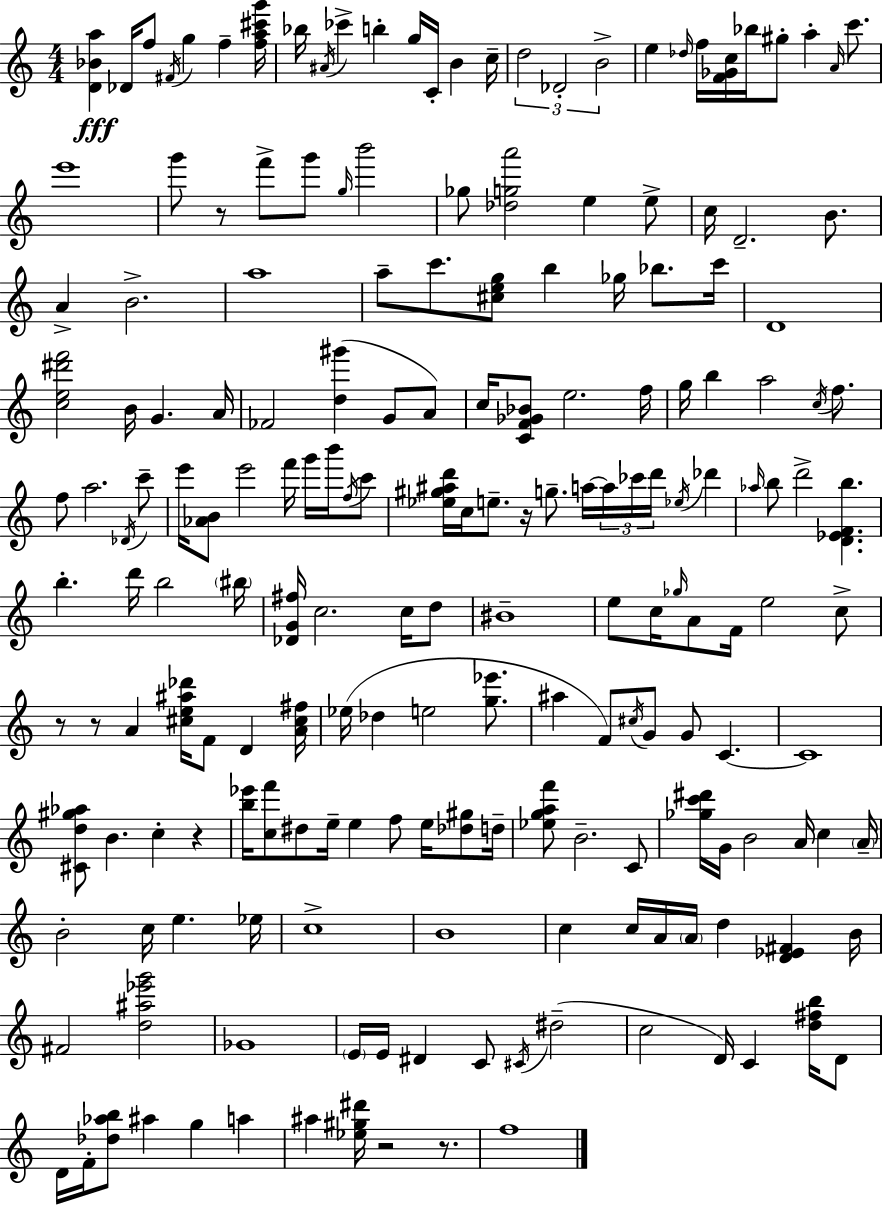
[D4,Bb4,A5]/q Db4/s F5/e {F#4/s} G5/q F5/q [F5,A5,C#6,G6]/s Bb5/s {A#4/s} Cb6/q B5/q G5/s C4/s B4/q C5/s 3(D5/h Db4/h B4/h) E5/q {Db5/s} F5/s [F4,Gb4,C5]/s Bb5/s G#5/e A5/q {A4/s} C6/e. E6/w G6/e R/e F6/e G6/e {G5/s} B6/h Gb5/e [Db5,G5,A6]/h E5/q E5/e C5/s D4/h. B4/e. A4/q B4/h. A5/w A5/e C6/e. [C#5,E5,G5]/e B5/q Gb5/s Bb5/e. C6/s D4/w [C5,E5,D#6,F6]/h B4/s G4/q. A4/s Fb4/h [D5,G#6]/q G4/e A4/e C5/s [C4,F4,Gb4,Bb4]/e E5/h. F5/s G5/s B5/q A5/h {C5/s} F5/e. F5/e A5/h. {Db4/s} C6/e E6/s [Ab4,B4]/e E6/h F6/s G6/s B6/s {F5/s} C6/e [Eb5,G#5,A#5,D6]/s C5/s E5/e. R/s G5/e. A5/s 3(A5/s Cb6/s D6/s) {Eb5/s} Db6/q {Ab5/s} B5/e D6/h [D4,Eb4,F4,B5]/q. B5/q. D6/s B5/h B#5/s [Db4,G4,F#5]/s C5/h. C5/s D5/e B#4/w E5/e C5/s {Gb5/s} A4/e F4/s E5/h C5/e R/e R/e A4/q [C#5,E5,A#5,Db6]/s F4/e D4/q [A4,C#5,F#5]/s Eb5/s Db5/q E5/h [G5,Eb6]/e. A#5/q F4/e {C#5/s} G4/e G4/e C4/q. C4/w [C#4,D5,G#5,Ab5]/e B4/q. C5/q R/q [B5,Eb6]/s [C5,F6]/e D#5/e E5/s E5/q F5/e E5/s [Db5,G#5]/e D5/s [Eb5,G5,A5,F6]/e B4/h. C4/e [Gb5,C6,D#6]/s G4/s B4/h A4/s C5/q A4/s B4/h C5/s E5/q. Eb5/s C5/w B4/w C5/q C5/s A4/s A4/s D5/q [D4,Eb4,F#4]/q B4/s F#4/h [D5,A#5,Eb6,G6]/h Gb4/w E4/s E4/s D#4/q C4/e {C#4/s} D#5/h C5/h D4/s C4/q [D5,F#5,B5]/s D4/e D4/s F4/s [Db5,Ab5,B5]/e A#5/q G5/q A5/q A#5/q [Eb5,G#5,D#6]/s R/h R/e. F5/w